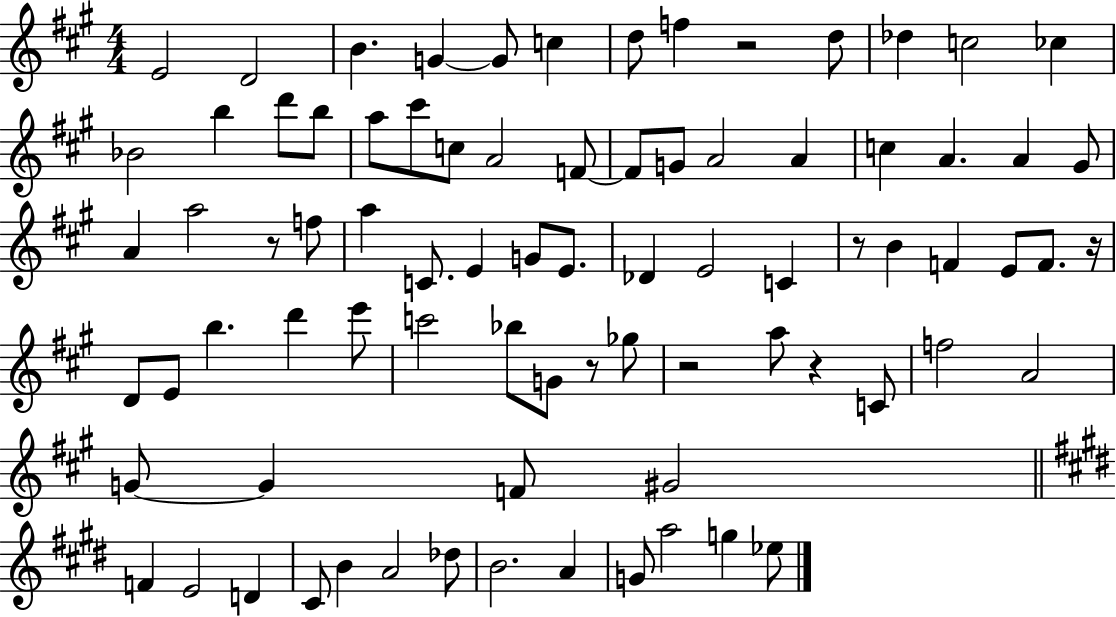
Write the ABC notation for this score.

X:1
T:
M:4/4
L:1/8
K:A
E4 D4 | B3 =G2- =G =c2 | d =f2 z4 d | _d2 =c4 _c2 |
_B4 =b2 d' =b | a c' =c A4 =F- | =F =G A4 A2 | =c2 A3 A2 G |
A2 a4 z =f | a2 =C3/2 E2 =G E3/2 | _D2 E4 =C2 | z B2 =F2 E =F3/2 z/2 |
D E b3 d'2 e' | =c'4 _b =G z _g | z4 a z2 =C | =f4 A4 |
=G- =G2 =F ^G4 ||
K:E
=F2 E4 =D2 | C B2 A4 _d | B6 A2 | =G a4 =g2 _e |]